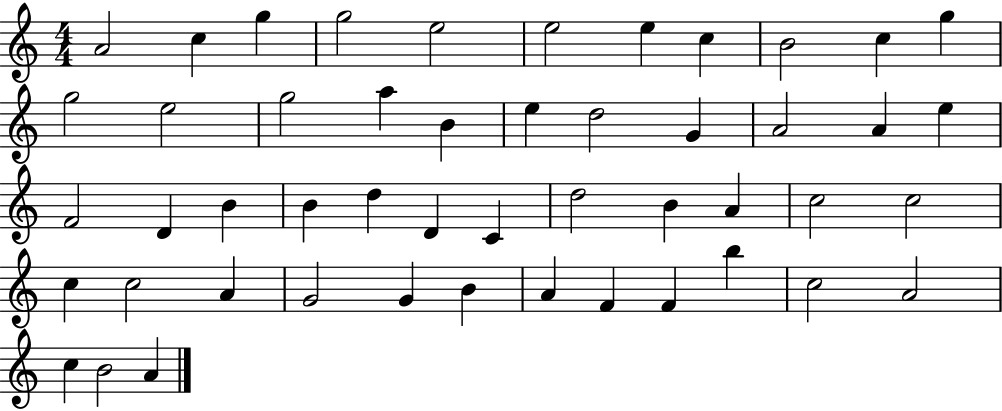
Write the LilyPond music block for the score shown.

{
  \clef treble
  \numericTimeSignature
  \time 4/4
  \key c \major
  a'2 c''4 g''4 | g''2 e''2 | e''2 e''4 c''4 | b'2 c''4 g''4 | \break g''2 e''2 | g''2 a''4 b'4 | e''4 d''2 g'4 | a'2 a'4 e''4 | \break f'2 d'4 b'4 | b'4 d''4 d'4 c'4 | d''2 b'4 a'4 | c''2 c''2 | \break c''4 c''2 a'4 | g'2 g'4 b'4 | a'4 f'4 f'4 b''4 | c''2 a'2 | \break c''4 b'2 a'4 | \bar "|."
}